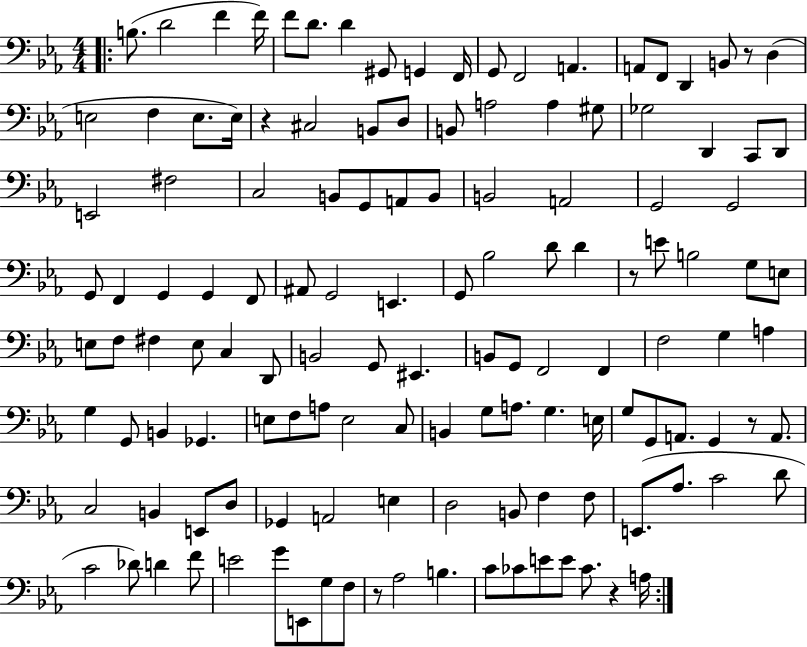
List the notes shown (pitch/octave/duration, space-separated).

B3/e. D4/h F4/q F4/s F4/e D4/e. D4/q G#2/e G2/q F2/s G2/e F2/h A2/q. A2/e F2/e D2/q B2/e R/e D3/q E3/h F3/q E3/e. E3/s R/q C#3/h B2/e D3/e B2/e A3/h A3/q G#3/e Gb3/h D2/q C2/e D2/e E2/h F#3/h C3/h B2/e G2/e A2/e B2/e B2/h A2/h G2/h G2/h G2/e F2/q G2/q G2/q F2/e A#2/e G2/h E2/q. G2/e Bb3/h D4/e D4/q R/e E4/e B3/h G3/e E3/e E3/e F3/e F#3/q E3/e C3/q D2/e B2/h G2/e E#2/q. B2/e G2/e F2/h F2/q F3/h G3/q A3/q G3/q G2/e B2/q Gb2/q. E3/e F3/e A3/e E3/h C3/e B2/q G3/e A3/e. G3/q. E3/s G3/e G2/e A2/e. G2/q R/e A2/e. C3/h B2/q E2/e D3/e Gb2/q A2/h E3/q D3/h B2/e F3/q F3/e E2/e. Ab3/e. C4/h D4/e C4/h Db4/e D4/q F4/e E4/h G4/e E2/e G3/e F3/e R/e Ab3/h B3/q. C4/e Cb4/e E4/e E4/e Cb4/e. R/q A3/s